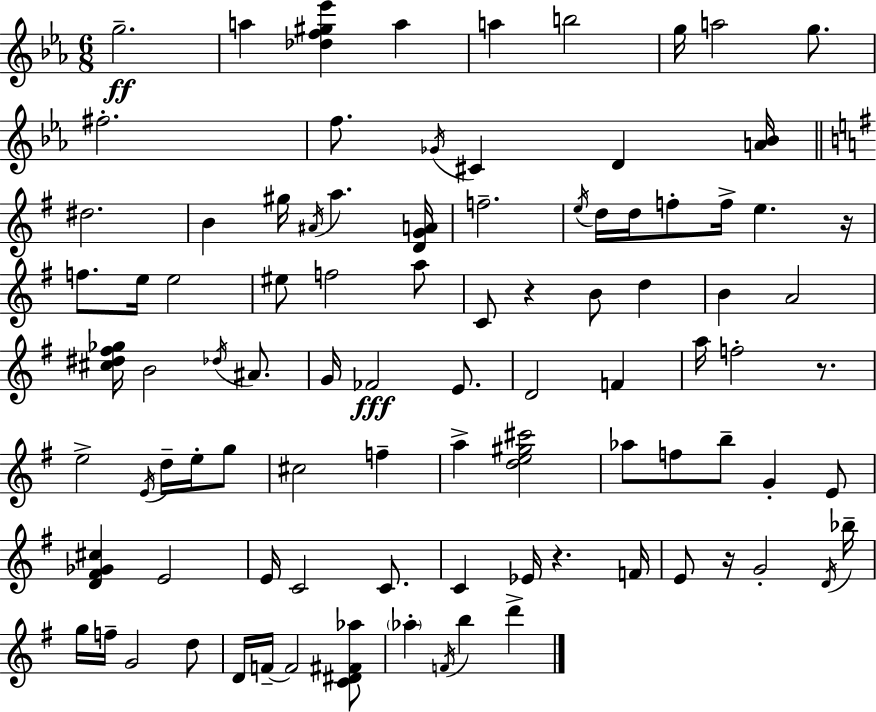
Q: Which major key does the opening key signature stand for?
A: Eb major